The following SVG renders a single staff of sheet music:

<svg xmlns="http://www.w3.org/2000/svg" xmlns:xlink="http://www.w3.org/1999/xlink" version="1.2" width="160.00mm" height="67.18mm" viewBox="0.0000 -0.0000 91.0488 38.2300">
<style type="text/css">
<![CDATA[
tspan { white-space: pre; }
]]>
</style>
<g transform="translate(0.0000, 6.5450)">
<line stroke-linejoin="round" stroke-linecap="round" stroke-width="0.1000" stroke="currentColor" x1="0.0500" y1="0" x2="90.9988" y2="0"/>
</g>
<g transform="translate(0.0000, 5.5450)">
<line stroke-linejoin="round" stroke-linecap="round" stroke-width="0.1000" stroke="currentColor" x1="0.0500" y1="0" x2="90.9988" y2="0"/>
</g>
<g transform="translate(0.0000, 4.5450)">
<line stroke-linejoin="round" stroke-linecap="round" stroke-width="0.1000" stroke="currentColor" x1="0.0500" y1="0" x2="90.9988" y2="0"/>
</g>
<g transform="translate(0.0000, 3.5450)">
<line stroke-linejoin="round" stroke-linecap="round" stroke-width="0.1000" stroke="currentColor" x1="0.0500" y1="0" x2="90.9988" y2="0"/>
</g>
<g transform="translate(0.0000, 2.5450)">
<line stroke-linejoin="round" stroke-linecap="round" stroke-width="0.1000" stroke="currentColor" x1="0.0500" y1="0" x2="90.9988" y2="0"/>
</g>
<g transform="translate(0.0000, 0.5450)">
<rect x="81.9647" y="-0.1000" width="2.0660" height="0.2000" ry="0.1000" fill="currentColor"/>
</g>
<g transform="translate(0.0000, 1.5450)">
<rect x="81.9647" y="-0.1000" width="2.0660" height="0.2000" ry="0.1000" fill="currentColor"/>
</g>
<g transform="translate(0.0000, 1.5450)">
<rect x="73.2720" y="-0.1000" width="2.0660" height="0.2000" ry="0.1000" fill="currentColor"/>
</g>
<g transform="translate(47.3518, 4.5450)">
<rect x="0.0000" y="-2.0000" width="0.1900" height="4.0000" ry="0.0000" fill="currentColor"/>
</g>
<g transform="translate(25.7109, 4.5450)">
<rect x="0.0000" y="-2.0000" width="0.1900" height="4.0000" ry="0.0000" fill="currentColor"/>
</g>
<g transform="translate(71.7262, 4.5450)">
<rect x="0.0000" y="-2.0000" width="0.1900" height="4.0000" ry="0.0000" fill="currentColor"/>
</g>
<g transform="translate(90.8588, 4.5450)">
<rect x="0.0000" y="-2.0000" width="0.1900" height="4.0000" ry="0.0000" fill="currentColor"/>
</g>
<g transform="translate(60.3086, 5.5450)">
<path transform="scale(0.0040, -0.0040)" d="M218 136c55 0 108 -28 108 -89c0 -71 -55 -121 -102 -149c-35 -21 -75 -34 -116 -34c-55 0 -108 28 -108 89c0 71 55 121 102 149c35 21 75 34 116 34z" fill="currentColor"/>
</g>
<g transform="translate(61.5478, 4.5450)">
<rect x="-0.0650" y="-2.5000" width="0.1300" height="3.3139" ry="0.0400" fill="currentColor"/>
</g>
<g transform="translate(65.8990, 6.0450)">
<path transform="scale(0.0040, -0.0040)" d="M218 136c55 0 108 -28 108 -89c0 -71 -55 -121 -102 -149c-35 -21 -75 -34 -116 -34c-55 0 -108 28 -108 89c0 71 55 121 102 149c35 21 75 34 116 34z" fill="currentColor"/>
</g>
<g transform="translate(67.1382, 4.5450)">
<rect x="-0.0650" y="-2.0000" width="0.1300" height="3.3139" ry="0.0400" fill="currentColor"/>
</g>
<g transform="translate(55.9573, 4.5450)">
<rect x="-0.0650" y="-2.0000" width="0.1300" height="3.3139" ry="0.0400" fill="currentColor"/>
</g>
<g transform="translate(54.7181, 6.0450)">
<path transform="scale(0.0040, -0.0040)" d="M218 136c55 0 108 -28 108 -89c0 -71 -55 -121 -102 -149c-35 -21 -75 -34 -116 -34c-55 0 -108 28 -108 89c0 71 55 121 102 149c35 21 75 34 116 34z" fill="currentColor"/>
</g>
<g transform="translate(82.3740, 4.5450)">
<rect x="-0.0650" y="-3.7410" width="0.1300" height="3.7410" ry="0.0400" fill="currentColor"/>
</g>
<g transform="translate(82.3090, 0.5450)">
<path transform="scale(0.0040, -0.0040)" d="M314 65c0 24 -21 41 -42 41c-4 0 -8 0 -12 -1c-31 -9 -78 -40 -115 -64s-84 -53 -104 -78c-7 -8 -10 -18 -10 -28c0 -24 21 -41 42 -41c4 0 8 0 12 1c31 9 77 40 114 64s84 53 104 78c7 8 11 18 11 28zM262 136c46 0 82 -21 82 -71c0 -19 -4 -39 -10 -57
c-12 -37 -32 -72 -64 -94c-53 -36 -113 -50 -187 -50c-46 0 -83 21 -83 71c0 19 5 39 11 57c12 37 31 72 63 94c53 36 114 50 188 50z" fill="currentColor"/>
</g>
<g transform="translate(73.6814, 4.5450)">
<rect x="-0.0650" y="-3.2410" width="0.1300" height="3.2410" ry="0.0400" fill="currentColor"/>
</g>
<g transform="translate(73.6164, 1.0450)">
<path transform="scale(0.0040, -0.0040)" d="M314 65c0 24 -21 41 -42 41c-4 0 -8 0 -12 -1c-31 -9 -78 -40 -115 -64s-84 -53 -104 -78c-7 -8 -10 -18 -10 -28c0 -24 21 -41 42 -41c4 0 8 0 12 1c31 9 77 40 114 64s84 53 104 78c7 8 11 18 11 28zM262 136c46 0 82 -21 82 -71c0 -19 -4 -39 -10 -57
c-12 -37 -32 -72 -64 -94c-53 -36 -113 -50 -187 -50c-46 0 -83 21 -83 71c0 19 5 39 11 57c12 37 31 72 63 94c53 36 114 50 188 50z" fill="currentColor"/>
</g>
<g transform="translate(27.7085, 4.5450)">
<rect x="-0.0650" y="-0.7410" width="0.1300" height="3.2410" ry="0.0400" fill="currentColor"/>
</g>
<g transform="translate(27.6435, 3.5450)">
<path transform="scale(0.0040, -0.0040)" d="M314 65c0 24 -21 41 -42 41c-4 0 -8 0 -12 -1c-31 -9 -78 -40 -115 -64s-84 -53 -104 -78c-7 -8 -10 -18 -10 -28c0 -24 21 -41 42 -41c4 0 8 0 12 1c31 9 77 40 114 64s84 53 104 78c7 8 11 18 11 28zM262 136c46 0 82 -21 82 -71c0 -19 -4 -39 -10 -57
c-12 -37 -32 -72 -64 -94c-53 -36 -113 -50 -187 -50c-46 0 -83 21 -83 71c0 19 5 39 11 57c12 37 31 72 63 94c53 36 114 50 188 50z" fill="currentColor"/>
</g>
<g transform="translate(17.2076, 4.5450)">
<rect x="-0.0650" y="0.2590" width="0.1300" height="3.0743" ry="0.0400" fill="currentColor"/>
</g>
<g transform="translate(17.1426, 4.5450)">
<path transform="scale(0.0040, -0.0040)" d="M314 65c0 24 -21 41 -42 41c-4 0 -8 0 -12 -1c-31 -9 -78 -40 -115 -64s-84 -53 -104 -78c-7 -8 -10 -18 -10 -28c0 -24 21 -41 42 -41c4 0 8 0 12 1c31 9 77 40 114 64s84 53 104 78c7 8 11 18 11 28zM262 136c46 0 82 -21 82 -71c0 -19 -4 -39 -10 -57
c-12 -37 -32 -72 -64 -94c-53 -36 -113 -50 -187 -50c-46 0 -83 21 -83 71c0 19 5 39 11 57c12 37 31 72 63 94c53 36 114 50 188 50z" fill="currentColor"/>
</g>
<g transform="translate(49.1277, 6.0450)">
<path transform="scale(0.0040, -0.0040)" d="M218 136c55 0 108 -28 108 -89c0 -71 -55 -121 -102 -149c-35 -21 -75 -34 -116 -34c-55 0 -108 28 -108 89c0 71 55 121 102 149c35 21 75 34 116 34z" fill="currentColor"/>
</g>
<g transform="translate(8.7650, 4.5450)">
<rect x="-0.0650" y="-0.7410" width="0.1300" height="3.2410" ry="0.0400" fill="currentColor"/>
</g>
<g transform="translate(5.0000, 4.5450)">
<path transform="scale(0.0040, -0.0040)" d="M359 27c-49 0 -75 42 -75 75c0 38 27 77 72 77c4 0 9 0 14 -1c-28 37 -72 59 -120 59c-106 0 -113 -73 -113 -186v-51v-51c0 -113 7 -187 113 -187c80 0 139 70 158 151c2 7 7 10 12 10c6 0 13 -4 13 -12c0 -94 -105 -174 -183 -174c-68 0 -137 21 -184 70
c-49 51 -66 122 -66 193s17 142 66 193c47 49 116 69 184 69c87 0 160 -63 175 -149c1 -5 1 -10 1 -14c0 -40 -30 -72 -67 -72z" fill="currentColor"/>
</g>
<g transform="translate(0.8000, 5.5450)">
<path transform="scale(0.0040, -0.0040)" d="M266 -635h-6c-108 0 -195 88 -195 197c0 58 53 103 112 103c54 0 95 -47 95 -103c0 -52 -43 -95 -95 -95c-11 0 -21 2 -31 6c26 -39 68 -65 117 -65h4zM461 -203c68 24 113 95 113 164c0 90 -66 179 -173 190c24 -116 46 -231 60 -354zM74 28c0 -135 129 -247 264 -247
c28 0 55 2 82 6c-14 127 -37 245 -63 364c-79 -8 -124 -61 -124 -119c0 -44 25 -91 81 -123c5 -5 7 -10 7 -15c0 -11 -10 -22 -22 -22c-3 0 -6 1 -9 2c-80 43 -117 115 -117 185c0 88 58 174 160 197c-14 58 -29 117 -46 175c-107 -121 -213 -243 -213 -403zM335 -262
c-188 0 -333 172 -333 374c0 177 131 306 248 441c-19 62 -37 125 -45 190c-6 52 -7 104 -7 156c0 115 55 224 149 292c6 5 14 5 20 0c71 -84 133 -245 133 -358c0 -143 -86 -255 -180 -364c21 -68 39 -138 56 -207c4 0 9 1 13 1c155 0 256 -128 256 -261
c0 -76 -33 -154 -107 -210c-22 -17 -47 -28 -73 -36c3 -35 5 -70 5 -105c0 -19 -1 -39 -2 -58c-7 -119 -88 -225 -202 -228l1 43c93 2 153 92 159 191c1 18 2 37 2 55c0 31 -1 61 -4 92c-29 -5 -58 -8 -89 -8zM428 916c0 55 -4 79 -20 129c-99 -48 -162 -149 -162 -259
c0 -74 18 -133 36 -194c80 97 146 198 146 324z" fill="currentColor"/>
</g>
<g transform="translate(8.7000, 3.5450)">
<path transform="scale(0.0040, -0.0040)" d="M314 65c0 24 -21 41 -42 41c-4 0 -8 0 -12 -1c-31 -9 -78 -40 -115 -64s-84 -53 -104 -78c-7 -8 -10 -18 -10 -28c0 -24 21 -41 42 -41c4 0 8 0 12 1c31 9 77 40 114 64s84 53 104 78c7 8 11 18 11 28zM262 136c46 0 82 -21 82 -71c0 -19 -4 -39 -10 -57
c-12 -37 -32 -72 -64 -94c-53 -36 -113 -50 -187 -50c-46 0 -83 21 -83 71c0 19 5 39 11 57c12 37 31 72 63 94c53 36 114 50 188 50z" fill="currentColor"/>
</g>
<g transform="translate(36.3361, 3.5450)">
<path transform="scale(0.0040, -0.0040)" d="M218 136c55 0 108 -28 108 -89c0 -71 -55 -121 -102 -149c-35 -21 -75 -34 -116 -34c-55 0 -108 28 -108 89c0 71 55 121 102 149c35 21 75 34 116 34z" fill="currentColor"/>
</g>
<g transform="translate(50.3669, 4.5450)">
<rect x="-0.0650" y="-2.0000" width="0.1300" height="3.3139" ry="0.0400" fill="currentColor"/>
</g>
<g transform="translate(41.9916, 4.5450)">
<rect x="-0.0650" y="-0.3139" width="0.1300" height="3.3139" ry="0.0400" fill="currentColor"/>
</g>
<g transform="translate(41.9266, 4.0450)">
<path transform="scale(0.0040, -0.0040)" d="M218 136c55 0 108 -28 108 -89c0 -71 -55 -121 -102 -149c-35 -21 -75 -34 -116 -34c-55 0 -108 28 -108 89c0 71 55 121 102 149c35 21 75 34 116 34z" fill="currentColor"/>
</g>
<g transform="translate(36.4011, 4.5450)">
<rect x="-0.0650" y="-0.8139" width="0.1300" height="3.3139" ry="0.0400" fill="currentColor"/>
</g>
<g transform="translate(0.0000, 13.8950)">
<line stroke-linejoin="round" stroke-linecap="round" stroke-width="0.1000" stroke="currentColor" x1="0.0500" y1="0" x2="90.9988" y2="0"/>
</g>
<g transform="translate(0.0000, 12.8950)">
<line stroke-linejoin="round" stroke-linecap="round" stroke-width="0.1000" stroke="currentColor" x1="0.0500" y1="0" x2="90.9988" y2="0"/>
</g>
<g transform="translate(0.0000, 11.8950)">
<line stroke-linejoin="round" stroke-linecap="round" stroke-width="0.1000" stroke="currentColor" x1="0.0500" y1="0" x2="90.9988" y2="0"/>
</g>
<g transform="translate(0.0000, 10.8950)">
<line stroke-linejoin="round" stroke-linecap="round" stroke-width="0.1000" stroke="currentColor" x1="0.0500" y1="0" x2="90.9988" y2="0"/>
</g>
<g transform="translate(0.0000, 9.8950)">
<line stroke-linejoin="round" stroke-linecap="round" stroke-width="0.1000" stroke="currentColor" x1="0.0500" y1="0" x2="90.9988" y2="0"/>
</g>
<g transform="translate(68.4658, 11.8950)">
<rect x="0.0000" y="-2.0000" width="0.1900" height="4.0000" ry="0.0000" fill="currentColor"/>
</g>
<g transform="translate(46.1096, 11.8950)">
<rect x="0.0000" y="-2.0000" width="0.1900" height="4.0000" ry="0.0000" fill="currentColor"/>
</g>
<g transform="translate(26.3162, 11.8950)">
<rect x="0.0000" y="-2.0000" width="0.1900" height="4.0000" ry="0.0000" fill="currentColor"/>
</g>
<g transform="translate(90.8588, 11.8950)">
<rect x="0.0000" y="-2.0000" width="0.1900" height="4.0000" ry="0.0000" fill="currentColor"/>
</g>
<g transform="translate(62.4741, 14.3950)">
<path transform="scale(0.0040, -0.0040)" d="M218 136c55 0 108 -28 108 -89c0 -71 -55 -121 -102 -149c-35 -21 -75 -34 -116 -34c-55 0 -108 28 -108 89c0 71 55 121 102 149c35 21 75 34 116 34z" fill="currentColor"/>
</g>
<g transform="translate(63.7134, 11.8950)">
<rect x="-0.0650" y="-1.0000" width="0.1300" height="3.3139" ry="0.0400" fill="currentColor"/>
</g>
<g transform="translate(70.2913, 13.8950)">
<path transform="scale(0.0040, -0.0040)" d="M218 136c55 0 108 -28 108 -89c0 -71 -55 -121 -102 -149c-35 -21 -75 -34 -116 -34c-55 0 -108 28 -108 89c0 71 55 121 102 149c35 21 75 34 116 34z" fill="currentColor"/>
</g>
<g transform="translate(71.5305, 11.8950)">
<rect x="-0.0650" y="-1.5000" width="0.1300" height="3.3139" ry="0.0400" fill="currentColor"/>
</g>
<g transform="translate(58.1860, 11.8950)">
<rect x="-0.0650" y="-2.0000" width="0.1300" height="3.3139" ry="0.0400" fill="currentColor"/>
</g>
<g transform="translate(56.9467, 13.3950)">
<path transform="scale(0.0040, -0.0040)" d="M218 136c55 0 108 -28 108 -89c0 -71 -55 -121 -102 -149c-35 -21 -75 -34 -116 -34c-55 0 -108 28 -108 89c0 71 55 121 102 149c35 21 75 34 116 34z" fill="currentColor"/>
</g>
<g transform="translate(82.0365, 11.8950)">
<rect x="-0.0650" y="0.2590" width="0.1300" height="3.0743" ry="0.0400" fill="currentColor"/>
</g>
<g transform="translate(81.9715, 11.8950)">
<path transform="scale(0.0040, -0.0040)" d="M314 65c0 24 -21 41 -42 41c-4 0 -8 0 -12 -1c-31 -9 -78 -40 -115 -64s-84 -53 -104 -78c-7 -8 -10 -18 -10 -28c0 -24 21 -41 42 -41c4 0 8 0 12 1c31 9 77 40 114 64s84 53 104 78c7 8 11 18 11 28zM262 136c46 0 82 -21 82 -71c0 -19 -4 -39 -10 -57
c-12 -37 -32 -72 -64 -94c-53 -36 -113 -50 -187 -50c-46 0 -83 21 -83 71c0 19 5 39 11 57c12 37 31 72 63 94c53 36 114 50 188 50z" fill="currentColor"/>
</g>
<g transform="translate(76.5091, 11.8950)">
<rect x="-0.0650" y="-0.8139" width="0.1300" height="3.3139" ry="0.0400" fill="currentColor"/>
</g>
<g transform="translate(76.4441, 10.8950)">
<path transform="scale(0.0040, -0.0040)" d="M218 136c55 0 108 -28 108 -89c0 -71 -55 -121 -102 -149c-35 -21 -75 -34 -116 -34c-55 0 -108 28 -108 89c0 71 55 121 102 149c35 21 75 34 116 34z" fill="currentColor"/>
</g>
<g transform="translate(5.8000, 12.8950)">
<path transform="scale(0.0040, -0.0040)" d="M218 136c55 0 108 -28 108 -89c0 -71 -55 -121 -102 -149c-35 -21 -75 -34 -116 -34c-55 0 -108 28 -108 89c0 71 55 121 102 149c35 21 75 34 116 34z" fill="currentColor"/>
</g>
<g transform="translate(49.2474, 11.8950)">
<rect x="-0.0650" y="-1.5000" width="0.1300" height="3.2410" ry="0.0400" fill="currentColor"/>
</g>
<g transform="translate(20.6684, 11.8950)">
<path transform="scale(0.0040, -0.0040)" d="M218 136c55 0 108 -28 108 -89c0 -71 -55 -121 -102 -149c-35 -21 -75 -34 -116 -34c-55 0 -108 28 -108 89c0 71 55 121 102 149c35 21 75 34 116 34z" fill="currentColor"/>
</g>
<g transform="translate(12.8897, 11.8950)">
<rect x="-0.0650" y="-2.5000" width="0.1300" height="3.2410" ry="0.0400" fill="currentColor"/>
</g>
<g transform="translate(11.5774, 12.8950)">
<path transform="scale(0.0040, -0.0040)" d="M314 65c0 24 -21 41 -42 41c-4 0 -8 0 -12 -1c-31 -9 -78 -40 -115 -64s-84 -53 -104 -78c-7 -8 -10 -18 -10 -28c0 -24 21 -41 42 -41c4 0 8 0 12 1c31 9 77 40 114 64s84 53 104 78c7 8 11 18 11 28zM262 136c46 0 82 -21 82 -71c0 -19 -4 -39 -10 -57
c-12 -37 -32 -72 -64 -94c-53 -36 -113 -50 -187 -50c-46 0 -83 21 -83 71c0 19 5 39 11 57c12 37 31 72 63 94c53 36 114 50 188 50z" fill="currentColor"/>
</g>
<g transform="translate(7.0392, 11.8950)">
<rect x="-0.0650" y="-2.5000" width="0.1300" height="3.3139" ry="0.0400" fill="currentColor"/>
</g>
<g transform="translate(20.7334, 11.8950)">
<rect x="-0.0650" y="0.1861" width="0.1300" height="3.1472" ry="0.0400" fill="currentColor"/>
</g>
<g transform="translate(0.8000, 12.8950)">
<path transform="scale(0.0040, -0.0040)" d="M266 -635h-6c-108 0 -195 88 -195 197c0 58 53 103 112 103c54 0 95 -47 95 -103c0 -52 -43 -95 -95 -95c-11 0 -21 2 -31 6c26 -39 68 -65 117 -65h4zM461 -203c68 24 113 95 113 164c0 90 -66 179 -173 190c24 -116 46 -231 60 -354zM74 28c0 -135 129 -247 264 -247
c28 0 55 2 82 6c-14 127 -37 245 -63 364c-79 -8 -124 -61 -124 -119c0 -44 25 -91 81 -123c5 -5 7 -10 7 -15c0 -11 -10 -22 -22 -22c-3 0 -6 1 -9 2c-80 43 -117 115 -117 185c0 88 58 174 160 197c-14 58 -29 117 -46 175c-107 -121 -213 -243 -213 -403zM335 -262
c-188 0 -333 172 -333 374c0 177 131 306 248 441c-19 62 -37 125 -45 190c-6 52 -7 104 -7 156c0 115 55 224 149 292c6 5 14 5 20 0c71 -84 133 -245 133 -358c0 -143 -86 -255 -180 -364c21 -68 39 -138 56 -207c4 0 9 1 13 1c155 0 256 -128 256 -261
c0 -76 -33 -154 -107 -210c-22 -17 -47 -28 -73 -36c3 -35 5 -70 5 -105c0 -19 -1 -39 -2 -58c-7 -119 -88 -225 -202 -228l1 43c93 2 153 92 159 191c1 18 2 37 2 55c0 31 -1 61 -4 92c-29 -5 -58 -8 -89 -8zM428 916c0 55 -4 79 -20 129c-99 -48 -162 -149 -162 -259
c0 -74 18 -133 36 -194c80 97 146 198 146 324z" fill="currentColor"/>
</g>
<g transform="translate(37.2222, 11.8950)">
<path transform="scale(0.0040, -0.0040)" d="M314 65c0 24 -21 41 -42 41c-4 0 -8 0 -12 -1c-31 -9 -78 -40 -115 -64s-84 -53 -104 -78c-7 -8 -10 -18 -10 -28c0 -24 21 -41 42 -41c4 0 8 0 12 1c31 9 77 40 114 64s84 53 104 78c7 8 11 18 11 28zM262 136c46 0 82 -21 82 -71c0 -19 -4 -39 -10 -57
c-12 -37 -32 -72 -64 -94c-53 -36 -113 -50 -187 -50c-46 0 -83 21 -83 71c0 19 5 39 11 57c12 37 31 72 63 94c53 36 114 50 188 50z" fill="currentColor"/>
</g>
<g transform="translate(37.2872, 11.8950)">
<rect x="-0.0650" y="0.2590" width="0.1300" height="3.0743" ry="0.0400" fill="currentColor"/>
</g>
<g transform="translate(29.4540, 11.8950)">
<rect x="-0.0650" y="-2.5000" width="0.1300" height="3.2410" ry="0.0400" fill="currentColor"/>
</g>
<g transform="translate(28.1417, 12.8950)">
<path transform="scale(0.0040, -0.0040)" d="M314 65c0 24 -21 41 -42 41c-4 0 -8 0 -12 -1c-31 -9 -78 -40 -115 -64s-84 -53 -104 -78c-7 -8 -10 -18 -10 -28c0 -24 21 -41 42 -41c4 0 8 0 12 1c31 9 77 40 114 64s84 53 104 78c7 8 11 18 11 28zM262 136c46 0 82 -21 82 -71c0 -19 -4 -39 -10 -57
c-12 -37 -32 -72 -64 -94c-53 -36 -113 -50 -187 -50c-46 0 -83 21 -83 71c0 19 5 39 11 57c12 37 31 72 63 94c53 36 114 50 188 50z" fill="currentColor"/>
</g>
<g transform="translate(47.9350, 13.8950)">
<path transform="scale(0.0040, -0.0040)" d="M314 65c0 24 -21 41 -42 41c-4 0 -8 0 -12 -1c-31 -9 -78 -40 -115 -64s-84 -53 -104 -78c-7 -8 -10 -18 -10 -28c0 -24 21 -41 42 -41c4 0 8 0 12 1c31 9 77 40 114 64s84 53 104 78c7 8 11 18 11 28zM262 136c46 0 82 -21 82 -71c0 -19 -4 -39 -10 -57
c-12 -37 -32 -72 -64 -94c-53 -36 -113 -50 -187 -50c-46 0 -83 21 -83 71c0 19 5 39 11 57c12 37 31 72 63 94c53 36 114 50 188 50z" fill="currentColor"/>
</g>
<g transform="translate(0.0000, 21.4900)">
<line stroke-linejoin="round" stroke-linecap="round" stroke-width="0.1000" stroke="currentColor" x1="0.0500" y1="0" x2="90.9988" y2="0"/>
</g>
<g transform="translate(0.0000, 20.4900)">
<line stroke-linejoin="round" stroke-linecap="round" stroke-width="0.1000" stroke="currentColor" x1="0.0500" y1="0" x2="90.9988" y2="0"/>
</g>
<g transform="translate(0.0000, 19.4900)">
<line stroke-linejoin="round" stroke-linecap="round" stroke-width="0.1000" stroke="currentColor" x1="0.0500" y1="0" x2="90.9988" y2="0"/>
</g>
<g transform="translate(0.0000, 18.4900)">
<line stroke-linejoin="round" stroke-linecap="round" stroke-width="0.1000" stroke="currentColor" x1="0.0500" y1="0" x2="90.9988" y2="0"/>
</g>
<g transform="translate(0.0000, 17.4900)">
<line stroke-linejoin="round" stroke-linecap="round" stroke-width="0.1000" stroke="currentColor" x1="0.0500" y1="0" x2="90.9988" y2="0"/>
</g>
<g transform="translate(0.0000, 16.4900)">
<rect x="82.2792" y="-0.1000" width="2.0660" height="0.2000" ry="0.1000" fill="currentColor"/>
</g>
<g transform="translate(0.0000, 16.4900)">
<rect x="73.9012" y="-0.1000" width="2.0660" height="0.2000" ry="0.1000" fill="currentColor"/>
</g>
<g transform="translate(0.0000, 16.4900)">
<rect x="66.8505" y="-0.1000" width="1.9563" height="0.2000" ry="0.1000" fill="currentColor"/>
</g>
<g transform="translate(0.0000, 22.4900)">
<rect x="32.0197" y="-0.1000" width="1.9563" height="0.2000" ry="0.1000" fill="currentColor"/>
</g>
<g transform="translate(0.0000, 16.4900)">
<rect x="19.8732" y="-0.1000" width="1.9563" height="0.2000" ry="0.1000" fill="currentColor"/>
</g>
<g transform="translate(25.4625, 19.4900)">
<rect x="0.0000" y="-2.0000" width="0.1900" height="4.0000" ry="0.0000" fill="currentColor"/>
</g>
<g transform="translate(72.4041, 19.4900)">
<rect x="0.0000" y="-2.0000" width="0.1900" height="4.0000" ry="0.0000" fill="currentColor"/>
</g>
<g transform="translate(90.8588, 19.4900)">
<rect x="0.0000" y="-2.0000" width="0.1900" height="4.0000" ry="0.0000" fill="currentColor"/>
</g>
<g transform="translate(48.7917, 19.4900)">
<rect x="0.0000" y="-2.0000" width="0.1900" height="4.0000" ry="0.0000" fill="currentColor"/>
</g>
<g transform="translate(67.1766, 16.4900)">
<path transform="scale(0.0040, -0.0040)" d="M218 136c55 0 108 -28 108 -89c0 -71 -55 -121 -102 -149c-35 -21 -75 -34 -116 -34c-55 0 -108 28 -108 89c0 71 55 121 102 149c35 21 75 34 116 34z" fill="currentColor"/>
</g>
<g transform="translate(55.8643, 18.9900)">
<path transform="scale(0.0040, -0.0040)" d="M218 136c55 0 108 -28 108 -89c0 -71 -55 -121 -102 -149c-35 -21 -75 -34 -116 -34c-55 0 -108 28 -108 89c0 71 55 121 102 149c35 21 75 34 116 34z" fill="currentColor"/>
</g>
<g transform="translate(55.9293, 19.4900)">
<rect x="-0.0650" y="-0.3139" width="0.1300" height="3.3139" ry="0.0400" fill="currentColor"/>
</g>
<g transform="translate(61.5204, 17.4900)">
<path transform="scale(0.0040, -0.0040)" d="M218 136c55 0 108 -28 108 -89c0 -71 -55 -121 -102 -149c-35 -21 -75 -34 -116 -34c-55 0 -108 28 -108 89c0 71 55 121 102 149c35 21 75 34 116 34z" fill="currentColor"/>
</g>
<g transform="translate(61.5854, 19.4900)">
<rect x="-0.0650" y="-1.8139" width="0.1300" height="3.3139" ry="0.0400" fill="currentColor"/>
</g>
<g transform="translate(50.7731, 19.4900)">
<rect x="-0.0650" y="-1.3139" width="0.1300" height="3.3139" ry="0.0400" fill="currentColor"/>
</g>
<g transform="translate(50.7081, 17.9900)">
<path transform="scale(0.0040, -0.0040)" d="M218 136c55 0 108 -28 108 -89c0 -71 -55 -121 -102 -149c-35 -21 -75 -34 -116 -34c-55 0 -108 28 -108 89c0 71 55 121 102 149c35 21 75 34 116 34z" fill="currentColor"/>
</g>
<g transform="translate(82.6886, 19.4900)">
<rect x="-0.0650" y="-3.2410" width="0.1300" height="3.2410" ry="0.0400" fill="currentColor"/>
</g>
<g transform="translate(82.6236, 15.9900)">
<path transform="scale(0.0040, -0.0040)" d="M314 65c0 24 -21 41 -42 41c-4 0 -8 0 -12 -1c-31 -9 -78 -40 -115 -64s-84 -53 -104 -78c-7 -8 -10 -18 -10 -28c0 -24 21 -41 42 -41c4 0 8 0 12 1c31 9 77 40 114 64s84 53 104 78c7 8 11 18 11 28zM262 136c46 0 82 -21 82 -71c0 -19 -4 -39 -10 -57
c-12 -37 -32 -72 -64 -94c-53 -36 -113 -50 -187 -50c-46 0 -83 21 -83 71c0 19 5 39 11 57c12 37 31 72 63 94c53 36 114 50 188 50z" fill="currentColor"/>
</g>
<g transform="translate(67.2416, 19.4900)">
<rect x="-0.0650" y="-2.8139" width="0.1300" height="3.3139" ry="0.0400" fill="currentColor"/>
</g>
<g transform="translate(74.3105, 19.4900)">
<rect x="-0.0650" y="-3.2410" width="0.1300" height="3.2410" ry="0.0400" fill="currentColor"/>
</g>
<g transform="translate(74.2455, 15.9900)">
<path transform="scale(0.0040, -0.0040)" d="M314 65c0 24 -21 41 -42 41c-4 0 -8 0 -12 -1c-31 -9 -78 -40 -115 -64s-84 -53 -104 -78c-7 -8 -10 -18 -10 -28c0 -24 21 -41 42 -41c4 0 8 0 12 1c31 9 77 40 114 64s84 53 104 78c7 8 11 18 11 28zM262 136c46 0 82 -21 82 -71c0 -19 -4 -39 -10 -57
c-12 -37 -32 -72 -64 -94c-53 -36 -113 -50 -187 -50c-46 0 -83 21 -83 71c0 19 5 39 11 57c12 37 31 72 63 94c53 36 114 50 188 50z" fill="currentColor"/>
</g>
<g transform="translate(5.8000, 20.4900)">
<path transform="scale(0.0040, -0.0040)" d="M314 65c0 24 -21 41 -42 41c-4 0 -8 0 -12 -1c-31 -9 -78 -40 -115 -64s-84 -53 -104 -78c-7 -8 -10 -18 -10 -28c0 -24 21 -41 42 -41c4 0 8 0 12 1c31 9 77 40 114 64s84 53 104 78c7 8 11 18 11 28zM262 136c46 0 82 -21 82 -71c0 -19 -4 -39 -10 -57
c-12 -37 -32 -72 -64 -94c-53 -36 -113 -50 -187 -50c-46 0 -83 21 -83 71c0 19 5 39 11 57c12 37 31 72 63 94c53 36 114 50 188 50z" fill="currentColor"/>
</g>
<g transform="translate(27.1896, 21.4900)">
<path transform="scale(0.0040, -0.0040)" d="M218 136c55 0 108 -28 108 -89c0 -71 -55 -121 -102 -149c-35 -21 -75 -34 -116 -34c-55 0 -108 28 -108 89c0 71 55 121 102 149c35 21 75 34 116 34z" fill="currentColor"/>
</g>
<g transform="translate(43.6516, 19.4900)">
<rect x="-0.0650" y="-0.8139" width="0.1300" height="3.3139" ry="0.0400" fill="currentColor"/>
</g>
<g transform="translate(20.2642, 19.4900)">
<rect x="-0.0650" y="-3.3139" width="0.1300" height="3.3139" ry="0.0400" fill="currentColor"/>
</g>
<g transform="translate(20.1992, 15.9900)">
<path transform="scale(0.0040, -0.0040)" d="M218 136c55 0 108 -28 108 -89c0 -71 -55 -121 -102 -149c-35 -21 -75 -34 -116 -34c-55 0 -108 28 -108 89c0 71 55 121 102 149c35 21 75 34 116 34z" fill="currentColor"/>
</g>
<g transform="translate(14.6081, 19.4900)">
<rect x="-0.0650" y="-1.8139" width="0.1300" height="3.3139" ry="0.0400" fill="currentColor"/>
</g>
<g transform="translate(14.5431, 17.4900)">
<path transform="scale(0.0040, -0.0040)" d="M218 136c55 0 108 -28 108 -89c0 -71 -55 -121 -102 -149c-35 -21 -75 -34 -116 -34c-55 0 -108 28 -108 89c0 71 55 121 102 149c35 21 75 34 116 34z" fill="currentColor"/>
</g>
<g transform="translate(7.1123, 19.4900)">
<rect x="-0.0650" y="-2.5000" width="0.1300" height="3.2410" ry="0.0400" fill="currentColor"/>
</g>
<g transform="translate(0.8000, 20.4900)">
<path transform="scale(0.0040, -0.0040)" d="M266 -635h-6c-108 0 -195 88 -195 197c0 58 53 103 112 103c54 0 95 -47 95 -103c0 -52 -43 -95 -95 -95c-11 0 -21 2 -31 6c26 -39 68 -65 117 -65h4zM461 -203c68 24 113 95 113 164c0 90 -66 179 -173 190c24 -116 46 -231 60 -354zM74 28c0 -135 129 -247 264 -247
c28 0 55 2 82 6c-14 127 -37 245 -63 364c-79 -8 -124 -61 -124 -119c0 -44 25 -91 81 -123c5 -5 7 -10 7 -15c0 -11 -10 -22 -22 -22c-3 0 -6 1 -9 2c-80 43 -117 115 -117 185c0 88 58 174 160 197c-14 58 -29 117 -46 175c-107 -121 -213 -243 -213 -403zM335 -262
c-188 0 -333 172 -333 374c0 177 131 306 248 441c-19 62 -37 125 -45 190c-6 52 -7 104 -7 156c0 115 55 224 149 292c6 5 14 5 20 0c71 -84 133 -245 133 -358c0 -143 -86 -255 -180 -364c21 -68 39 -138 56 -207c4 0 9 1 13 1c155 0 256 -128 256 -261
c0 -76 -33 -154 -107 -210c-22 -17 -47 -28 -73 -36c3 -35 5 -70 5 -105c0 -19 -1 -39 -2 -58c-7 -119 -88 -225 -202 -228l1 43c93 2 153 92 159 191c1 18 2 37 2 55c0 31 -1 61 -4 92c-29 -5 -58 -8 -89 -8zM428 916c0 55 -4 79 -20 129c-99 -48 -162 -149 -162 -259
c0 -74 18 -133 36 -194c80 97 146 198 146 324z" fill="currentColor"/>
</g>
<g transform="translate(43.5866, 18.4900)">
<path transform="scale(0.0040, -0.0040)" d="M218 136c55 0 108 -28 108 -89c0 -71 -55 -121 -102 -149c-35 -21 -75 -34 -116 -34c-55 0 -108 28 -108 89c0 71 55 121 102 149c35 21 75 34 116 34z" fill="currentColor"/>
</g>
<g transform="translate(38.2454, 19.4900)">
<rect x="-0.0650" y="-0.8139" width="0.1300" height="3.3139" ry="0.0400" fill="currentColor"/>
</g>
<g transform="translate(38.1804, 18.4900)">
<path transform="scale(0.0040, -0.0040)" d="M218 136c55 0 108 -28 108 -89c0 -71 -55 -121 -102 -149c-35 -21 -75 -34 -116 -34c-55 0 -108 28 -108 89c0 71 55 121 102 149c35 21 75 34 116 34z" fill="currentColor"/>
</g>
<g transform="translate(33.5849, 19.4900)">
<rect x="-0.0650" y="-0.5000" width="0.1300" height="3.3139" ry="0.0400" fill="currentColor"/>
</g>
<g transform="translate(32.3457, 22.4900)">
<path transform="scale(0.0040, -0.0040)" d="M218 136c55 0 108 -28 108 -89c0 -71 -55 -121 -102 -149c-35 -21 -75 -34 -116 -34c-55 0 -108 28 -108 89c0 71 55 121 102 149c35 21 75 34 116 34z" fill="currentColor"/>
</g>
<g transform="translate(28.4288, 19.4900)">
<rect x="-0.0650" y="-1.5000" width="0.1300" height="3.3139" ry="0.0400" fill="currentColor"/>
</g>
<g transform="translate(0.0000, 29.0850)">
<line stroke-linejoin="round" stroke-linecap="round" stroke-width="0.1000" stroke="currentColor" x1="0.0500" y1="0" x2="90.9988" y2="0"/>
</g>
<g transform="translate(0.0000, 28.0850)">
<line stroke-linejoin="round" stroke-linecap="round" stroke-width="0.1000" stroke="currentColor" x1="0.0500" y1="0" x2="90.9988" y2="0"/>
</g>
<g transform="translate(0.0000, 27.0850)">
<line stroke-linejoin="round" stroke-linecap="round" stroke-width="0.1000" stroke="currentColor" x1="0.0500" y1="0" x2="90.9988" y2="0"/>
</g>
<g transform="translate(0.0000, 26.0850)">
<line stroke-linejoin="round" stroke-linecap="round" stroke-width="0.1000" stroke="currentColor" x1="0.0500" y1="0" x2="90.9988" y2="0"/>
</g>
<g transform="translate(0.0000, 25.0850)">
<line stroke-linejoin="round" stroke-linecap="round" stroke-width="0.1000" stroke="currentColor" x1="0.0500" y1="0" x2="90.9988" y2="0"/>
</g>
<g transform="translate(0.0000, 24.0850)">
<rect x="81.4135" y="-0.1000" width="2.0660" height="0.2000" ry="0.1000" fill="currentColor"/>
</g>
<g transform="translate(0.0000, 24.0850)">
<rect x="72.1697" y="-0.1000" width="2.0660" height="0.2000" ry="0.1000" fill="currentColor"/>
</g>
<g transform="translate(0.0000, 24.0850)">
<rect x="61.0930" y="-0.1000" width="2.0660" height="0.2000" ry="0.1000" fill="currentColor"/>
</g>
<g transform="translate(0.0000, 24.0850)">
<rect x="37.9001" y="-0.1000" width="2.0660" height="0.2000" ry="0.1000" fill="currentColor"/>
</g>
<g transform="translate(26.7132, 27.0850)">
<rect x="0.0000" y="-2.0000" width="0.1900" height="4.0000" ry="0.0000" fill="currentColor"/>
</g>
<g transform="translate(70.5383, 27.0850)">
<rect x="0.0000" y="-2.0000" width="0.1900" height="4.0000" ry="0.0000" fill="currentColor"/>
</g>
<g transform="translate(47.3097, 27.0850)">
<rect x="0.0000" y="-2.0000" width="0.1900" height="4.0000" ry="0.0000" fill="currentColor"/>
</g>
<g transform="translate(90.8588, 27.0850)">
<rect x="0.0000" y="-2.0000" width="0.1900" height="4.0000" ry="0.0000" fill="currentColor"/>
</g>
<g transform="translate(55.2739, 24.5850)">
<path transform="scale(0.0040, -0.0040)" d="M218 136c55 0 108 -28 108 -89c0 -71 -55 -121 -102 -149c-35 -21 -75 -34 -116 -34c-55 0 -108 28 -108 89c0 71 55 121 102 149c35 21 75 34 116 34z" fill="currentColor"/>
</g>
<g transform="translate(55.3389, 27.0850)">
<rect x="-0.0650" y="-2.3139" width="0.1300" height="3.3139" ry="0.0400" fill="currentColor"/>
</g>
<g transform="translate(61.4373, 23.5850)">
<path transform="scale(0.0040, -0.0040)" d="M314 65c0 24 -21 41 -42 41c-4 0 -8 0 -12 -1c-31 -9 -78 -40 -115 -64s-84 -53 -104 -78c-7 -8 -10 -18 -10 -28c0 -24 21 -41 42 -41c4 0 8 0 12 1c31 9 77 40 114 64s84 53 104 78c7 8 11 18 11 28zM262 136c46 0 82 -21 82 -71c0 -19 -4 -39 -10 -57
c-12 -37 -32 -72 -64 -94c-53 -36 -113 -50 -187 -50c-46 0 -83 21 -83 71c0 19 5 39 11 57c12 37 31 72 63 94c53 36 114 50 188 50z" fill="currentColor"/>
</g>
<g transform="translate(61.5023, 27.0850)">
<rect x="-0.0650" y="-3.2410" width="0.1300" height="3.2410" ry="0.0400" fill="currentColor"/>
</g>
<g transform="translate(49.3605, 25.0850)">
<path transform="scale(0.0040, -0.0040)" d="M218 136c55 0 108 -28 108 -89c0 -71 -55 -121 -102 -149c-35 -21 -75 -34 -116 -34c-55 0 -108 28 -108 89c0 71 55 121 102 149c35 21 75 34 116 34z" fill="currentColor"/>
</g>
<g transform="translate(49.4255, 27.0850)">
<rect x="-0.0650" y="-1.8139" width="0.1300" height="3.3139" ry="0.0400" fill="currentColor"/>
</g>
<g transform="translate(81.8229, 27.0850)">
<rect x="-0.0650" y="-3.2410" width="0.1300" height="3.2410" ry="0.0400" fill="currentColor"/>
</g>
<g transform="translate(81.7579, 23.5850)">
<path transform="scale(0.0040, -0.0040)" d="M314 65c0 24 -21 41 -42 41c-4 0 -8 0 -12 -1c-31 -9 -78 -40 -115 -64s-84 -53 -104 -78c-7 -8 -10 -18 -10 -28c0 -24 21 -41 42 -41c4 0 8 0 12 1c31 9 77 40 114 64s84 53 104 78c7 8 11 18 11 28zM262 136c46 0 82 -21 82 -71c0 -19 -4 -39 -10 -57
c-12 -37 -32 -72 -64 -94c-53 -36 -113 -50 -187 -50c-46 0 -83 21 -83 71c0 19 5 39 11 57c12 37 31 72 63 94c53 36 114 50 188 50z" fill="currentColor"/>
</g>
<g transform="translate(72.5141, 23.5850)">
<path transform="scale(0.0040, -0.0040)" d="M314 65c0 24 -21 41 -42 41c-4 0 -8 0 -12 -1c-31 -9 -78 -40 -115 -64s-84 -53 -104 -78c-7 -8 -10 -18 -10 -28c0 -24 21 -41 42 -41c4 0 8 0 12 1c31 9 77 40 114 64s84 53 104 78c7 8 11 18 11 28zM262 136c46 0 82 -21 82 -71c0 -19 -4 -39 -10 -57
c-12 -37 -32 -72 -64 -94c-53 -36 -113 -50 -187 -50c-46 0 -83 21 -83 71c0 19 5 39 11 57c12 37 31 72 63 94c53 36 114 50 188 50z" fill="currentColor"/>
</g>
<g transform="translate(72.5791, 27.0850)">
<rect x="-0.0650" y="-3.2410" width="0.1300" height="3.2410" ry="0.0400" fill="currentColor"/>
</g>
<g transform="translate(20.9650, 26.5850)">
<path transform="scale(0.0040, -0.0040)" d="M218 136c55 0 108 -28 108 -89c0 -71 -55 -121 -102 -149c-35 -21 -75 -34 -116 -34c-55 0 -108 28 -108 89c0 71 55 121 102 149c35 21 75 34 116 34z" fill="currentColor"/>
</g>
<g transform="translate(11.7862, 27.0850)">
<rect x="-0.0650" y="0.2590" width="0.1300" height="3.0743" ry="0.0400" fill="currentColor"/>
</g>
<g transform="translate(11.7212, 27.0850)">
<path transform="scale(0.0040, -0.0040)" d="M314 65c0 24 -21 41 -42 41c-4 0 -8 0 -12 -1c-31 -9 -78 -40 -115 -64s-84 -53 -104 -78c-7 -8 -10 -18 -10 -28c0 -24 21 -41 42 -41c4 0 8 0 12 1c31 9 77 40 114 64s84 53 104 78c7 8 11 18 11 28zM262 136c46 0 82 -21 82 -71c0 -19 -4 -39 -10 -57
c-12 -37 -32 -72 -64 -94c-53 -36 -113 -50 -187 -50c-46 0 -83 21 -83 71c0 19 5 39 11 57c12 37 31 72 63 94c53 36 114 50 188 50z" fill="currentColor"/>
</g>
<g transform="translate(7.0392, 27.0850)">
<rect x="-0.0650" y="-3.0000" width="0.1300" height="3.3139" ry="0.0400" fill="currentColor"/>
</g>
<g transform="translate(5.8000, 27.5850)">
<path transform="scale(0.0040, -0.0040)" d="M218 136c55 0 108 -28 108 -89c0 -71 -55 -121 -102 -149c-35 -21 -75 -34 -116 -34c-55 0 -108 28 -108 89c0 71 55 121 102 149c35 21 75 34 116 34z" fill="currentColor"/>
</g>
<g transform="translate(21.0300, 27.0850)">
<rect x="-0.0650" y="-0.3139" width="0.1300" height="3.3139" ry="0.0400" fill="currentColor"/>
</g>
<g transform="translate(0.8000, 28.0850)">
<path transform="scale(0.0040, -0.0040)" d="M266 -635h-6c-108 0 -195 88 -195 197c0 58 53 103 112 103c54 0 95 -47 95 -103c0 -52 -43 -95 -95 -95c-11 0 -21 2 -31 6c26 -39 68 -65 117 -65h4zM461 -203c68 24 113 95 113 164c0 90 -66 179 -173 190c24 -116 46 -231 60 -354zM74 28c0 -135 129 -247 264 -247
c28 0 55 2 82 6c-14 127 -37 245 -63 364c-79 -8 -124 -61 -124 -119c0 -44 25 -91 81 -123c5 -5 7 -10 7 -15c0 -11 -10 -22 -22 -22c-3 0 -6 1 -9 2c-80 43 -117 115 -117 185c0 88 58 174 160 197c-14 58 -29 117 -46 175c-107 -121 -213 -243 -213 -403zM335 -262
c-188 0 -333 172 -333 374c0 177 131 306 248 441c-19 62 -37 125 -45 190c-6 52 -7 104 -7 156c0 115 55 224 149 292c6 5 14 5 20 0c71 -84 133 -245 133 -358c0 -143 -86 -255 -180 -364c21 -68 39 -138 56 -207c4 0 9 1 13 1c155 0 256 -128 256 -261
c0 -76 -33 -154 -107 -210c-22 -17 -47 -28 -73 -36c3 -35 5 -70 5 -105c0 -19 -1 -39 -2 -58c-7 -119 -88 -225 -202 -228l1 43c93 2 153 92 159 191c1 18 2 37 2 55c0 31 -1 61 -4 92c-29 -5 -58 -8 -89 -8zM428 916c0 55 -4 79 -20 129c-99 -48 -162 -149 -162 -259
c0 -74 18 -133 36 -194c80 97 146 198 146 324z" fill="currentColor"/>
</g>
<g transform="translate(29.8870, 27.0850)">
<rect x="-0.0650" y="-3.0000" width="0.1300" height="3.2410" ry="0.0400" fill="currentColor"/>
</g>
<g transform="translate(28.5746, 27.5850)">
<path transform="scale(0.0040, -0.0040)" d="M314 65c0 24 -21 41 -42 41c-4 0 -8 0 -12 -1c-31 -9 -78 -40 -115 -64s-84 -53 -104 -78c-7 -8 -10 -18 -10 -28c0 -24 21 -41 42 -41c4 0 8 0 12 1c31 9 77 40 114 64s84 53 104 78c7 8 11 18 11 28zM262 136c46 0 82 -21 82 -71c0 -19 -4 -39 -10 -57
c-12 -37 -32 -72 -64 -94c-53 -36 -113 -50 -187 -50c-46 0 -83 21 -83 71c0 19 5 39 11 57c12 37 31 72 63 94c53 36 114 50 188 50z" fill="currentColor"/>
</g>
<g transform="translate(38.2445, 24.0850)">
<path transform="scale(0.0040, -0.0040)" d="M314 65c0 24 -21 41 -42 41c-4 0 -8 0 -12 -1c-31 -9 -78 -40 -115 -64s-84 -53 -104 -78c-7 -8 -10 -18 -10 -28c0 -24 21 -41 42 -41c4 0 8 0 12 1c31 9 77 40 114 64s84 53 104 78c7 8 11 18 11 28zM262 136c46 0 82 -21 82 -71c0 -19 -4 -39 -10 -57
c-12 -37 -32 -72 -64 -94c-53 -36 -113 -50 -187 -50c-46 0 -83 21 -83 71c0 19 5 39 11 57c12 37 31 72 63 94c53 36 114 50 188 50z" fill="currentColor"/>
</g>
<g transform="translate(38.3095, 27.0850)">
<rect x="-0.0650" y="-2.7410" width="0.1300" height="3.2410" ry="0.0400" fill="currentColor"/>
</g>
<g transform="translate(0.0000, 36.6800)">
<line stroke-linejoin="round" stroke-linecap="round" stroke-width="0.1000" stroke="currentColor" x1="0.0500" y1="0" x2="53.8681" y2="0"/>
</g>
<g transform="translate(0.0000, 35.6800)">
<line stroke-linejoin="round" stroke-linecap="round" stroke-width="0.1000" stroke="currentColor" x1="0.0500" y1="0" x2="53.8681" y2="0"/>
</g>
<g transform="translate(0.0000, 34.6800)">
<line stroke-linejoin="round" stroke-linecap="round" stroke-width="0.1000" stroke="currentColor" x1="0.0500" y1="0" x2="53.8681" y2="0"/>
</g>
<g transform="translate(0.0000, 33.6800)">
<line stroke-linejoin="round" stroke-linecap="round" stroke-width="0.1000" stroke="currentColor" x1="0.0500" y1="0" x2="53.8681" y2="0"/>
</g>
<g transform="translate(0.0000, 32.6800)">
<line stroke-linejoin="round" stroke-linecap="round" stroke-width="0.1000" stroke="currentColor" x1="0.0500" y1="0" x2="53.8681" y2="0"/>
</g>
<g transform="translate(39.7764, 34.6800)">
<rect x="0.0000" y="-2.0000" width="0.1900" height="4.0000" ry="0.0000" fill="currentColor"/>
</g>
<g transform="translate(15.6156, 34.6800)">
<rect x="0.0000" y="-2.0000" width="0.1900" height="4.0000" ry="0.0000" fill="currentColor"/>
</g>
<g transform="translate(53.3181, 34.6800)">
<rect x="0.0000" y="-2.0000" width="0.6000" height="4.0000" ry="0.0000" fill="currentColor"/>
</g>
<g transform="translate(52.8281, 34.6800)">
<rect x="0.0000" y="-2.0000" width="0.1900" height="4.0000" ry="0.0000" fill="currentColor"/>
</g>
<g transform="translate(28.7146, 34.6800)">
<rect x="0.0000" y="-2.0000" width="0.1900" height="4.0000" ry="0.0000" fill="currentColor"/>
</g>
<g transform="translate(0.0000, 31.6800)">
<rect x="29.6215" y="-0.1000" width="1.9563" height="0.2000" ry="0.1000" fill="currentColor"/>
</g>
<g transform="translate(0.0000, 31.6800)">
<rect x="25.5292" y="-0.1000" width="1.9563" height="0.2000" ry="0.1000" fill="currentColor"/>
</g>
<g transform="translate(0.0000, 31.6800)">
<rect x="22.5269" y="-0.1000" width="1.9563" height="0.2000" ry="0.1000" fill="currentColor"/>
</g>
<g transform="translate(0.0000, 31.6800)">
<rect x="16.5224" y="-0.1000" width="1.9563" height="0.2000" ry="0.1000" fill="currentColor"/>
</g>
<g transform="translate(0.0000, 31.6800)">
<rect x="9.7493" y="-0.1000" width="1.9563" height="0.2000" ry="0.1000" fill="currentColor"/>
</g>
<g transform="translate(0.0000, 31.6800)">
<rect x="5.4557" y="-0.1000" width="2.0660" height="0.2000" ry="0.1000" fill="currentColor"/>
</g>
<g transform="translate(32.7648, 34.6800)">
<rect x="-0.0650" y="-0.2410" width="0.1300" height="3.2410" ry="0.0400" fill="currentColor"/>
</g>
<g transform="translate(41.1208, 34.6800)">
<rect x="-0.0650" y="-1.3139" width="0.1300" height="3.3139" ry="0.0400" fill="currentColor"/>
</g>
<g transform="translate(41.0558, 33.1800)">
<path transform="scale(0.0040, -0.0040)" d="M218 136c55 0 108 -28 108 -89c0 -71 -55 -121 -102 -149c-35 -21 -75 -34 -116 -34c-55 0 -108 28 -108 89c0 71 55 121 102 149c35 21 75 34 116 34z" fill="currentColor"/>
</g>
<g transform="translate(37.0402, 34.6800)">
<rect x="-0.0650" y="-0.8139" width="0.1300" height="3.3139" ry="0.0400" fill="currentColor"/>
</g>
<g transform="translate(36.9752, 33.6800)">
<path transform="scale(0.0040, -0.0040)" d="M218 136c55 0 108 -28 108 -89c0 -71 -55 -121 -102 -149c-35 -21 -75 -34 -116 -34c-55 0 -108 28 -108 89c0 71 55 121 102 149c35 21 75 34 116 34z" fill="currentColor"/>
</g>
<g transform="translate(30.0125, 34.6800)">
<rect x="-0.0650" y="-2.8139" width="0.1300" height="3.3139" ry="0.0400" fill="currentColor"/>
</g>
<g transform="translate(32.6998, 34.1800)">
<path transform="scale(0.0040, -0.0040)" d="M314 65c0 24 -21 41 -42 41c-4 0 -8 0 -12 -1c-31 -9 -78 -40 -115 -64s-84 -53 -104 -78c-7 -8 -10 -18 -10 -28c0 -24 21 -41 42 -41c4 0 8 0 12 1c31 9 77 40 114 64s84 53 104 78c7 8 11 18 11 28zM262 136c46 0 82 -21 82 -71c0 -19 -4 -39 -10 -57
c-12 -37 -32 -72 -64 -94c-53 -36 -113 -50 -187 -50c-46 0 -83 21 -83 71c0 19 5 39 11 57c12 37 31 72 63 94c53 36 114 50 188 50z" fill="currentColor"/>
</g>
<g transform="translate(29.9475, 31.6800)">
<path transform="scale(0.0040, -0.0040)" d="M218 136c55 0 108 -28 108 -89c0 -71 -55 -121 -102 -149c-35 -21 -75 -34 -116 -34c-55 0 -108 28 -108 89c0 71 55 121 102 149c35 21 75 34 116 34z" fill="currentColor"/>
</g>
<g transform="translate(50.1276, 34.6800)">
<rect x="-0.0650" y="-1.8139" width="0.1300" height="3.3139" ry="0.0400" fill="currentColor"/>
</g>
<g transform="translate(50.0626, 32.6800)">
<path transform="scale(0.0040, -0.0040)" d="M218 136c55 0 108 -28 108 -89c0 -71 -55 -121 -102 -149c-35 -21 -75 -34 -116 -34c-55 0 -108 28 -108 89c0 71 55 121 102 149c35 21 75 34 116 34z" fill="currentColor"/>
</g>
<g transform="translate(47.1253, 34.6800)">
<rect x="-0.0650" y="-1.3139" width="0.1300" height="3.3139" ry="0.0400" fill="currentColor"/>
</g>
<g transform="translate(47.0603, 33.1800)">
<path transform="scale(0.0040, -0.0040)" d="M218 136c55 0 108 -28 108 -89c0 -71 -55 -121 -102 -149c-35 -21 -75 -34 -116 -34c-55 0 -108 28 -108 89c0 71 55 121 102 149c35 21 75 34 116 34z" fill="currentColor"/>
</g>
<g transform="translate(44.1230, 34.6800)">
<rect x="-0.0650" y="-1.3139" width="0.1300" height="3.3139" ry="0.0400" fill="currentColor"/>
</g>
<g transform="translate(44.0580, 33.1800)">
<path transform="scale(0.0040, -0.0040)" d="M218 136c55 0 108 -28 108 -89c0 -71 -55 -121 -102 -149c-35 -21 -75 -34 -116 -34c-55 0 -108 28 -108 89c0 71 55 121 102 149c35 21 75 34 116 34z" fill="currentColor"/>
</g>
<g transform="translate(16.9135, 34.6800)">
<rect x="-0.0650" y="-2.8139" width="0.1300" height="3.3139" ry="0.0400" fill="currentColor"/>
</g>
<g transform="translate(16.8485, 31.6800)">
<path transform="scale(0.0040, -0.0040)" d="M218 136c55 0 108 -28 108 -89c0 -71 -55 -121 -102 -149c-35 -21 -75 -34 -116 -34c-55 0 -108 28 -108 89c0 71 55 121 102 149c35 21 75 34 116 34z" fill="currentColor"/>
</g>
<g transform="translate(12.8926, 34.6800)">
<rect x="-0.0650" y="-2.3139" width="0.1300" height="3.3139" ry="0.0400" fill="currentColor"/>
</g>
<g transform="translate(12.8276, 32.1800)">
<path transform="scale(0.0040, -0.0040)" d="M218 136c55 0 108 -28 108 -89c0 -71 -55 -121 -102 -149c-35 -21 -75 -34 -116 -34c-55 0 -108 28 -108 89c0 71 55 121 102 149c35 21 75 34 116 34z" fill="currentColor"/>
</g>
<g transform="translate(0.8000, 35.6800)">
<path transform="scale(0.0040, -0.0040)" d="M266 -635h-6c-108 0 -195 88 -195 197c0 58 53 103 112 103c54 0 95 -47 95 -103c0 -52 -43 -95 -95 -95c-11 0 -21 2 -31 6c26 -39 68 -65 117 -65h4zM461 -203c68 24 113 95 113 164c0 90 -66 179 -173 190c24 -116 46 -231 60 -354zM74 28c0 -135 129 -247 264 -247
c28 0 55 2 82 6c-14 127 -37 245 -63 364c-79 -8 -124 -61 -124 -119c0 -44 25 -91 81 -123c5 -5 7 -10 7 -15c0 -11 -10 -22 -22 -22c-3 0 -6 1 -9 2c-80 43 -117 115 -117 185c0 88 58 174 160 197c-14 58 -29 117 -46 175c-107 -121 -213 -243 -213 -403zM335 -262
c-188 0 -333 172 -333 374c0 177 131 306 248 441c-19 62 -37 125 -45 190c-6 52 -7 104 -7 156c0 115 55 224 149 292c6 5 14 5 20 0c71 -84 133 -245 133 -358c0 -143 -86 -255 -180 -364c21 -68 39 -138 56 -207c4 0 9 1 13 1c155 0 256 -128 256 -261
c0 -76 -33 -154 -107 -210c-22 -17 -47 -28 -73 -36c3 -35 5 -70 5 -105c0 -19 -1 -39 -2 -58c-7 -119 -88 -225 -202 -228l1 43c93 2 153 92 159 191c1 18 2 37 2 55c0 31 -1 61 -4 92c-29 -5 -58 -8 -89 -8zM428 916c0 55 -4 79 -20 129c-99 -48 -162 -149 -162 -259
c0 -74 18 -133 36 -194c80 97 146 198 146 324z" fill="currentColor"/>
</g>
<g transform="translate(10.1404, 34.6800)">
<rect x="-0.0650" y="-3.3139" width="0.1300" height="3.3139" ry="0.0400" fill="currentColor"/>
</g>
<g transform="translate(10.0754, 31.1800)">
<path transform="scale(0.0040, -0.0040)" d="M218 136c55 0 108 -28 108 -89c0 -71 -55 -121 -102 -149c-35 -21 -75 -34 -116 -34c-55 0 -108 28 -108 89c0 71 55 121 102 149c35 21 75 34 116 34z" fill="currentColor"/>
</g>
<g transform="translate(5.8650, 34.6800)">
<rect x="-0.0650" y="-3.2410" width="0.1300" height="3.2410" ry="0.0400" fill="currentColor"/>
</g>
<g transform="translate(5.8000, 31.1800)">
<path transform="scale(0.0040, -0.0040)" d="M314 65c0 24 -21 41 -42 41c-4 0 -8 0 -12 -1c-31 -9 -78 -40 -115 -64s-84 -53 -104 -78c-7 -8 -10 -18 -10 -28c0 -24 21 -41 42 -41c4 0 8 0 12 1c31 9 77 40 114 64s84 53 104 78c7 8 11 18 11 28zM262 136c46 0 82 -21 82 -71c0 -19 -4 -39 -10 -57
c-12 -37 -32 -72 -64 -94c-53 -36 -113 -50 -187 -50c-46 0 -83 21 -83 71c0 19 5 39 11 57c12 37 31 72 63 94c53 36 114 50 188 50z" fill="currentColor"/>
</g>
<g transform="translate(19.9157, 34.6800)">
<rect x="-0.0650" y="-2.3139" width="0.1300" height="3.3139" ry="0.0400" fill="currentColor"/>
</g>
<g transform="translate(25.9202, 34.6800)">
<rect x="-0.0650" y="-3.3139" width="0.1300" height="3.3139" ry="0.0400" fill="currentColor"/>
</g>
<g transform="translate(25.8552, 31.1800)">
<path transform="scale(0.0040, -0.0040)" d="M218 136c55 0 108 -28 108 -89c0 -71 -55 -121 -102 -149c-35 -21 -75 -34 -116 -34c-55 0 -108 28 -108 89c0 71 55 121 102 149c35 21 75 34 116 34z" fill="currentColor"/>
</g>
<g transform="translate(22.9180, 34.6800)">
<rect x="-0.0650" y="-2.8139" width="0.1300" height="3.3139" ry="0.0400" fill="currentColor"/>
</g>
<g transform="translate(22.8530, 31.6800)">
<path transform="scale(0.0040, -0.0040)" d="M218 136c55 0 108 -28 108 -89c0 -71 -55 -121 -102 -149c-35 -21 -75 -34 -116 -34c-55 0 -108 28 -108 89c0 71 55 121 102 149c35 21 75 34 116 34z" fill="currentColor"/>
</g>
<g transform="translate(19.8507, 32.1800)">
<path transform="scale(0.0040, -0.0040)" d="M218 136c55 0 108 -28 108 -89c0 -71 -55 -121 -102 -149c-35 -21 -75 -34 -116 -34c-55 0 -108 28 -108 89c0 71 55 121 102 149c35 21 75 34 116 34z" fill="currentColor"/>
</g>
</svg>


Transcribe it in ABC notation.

X:1
T:
M:C
L:1/8
K:C
d4 B4 | d4 d2 c2 | F2 F2 G2 F2 | b4 c'4 |
G2 G4 B2 | G4 B4 | E4 F2 D2 | E2 d2 B4 |
G4 f2 b2 | E2 C2 d2 d2 | e2 c2 f2 a2 | b4 b4 |
A2 B4 c2 | A4 a4 | f2 g2 b4 | b4 b4 |
b4 b2 g2 | a2 g2 a2 b2 | a2 c4 d2 | e2 e2 e2 f2 |]